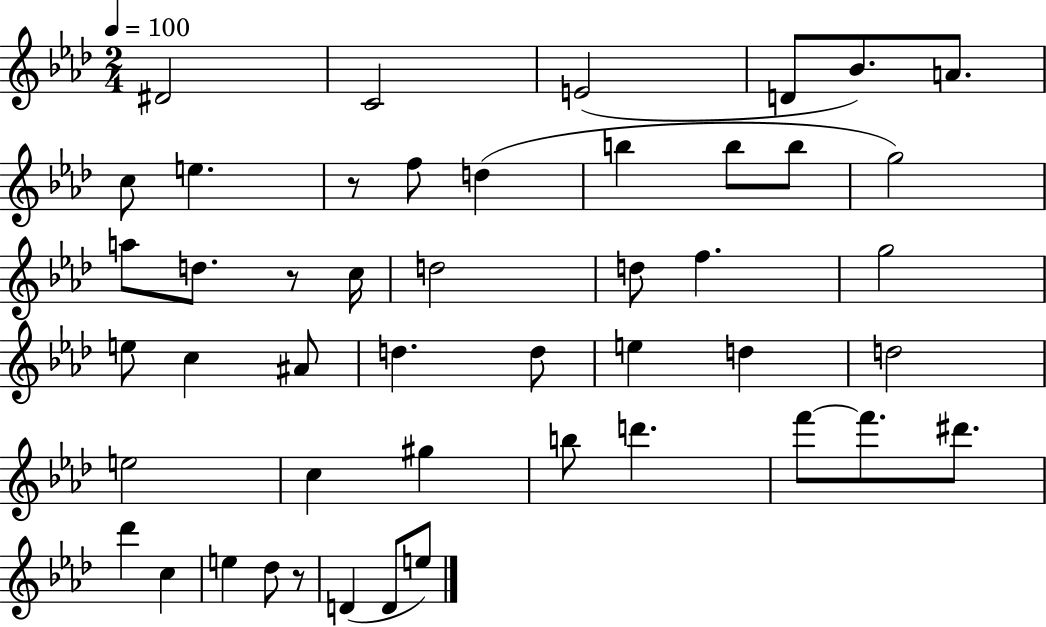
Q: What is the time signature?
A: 2/4